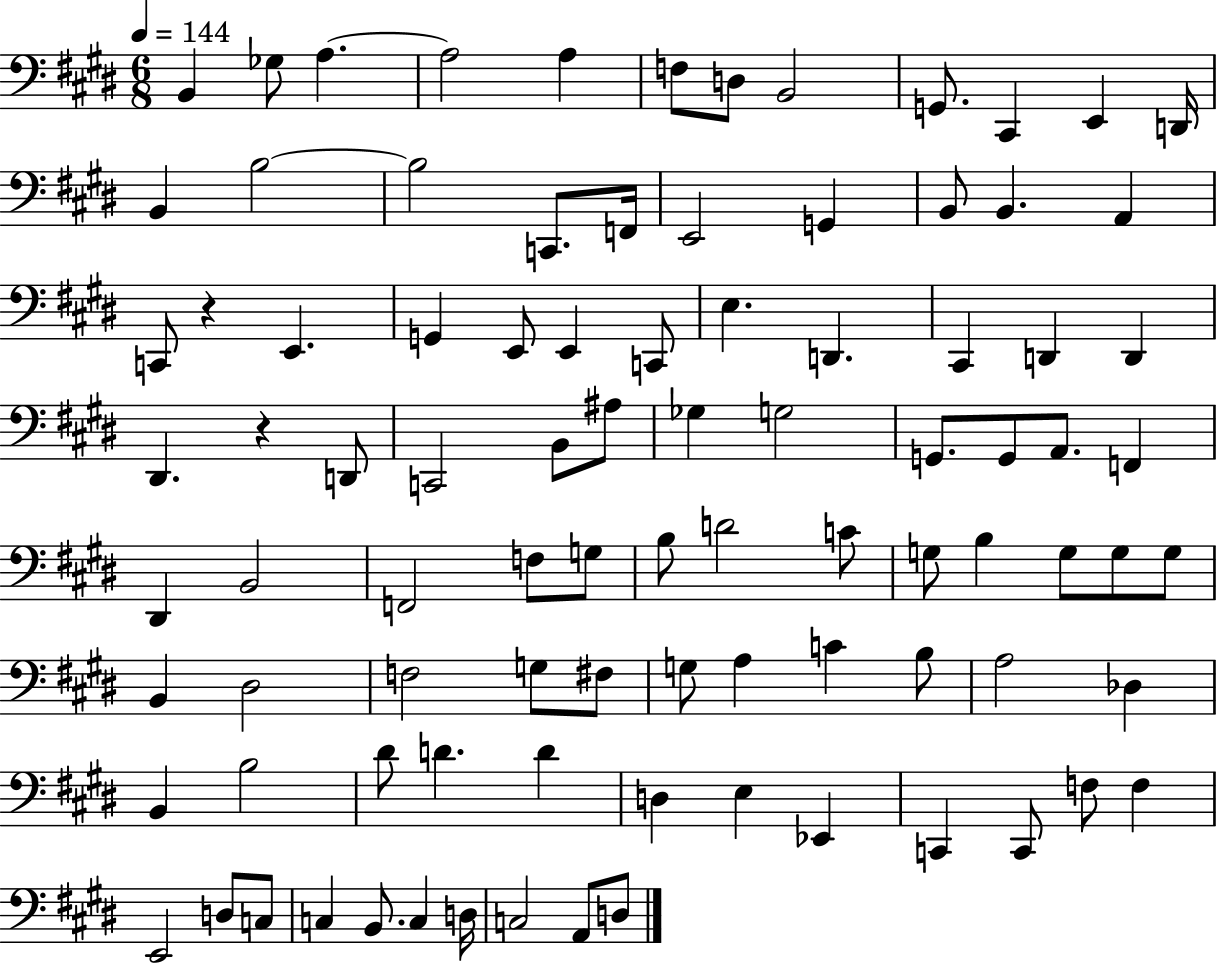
{
  \clef bass
  \numericTimeSignature
  \time 6/8
  \key e \major
  \tempo 4 = 144
  b,4 ges8 a4.~ | a2 a4 | f8 d8 b,2 | g,8. cis,4 e,4 d,16 | \break b,4 b2~ | b2 c,8. f,16 | e,2 g,4 | b,8 b,4. a,4 | \break c,8 r4 e,4. | g,4 e,8 e,4 c,8 | e4. d,4. | cis,4 d,4 d,4 | \break dis,4. r4 d,8 | c,2 b,8 ais8 | ges4 g2 | g,8. g,8 a,8. f,4 | \break dis,4 b,2 | f,2 f8 g8 | b8 d'2 c'8 | g8 b4 g8 g8 g8 | \break b,4 dis2 | f2 g8 fis8 | g8 a4 c'4 b8 | a2 des4 | \break b,4 b2 | dis'8 d'4. d'4 | d4 e4 ees,4 | c,4 c,8 f8 f4 | \break e,2 d8 c8 | c4 b,8. c4 d16 | c2 a,8 d8 | \bar "|."
}